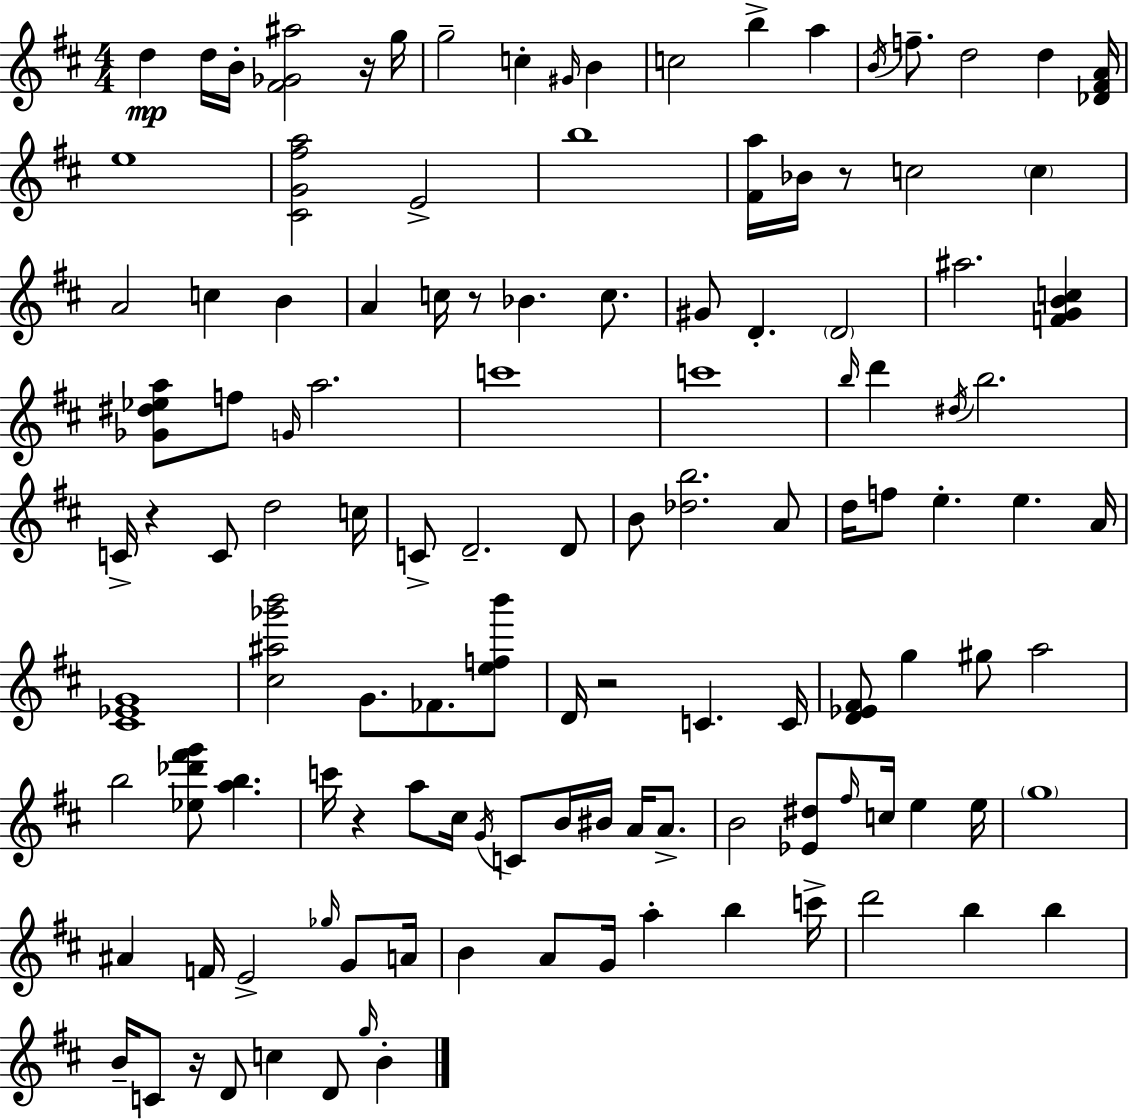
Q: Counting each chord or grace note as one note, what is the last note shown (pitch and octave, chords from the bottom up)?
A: B4